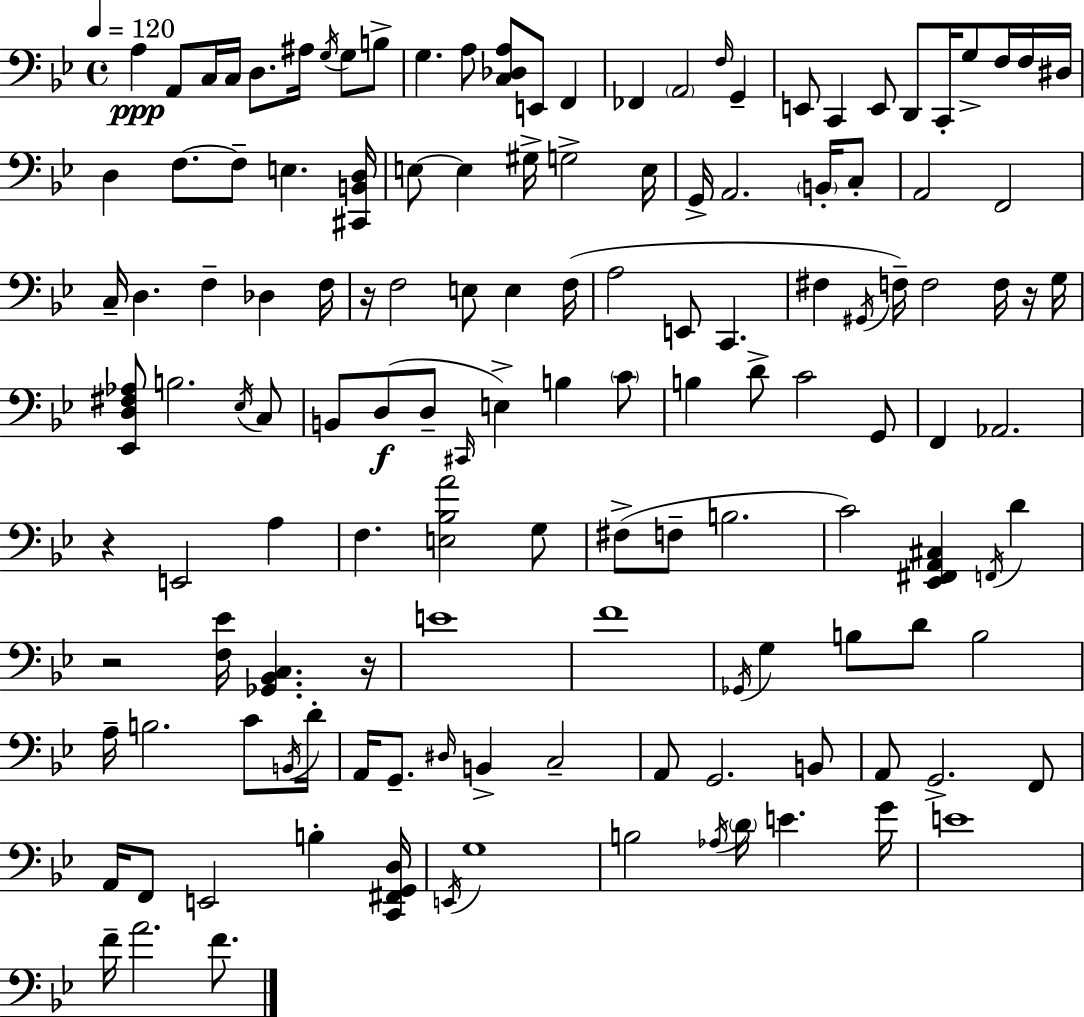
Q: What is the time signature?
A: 4/4